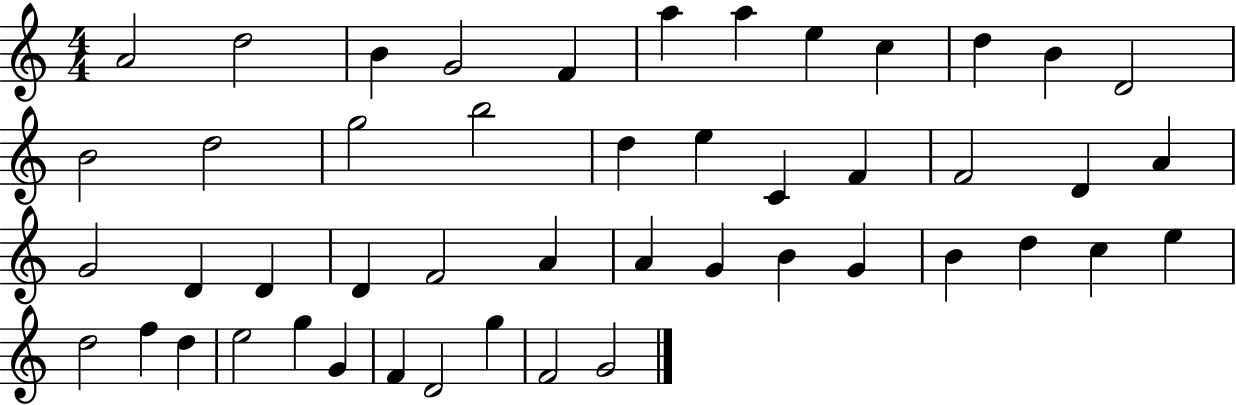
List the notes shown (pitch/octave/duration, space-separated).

A4/h D5/h B4/q G4/h F4/q A5/q A5/q E5/q C5/q D5/q B4/q D4/h B4/h D5/h G5/h B5/h D5/q E5/q C4/q F4/q F4/h D4/q A4/q G4/h D4/q D4/q D4/q F4/h A4/q A4/q G4/q B4/q G4/q B4/q D5/q C5/q E5/q D5/h F5/q D5/q E5/h G5/q G4/q F4/q D4/h G5/q F4/h G4/h